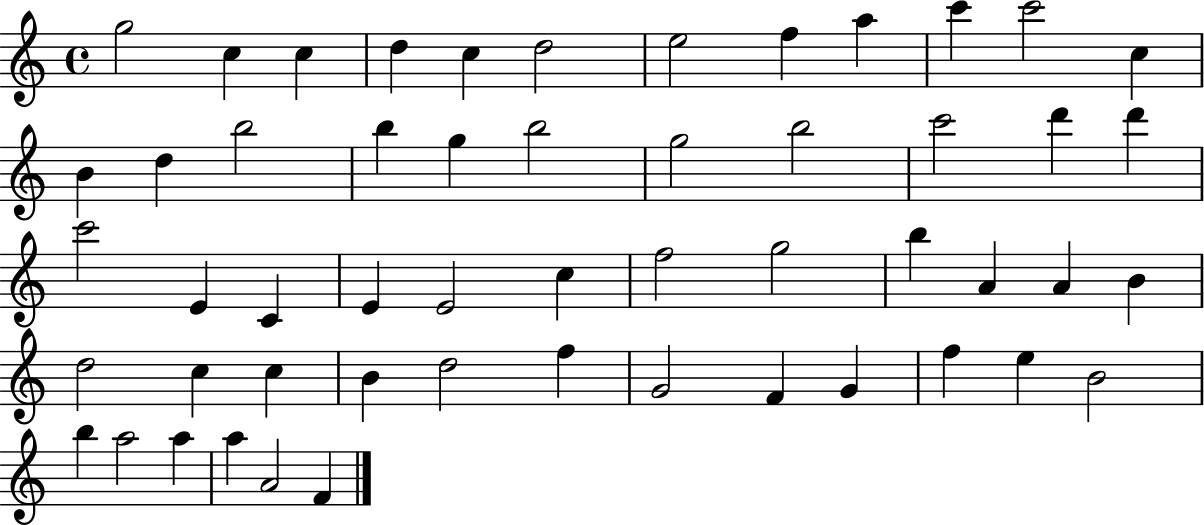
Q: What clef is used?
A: treble